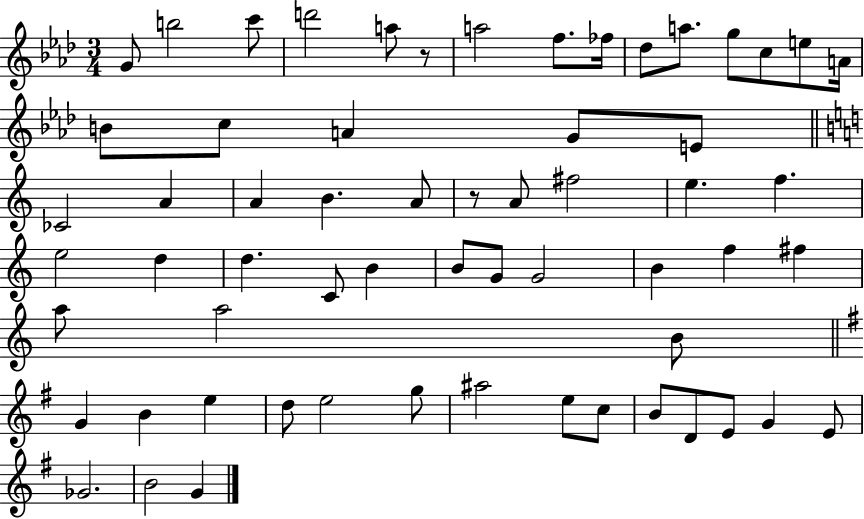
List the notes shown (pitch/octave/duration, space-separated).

G4/e B5/h C6/e D6/h A5/e R/e A5/h F5/e. Fb5/s Db5/e A5/e. G5/e C5/e E5/e A4/s B4/e C5/e A4/q G4/e E4/e Cb4/h A4/q A4/q B4/q. A4/e R/e A4/e F#5/h E5/q. F5/q. E5/h D5/q D5/q. C4/e B4/q B4/e G4/e G4/h B4/q F5/q F#5/q A5/e A5/h B4/e G4/q B4/q E5/q D5/e E5/h G5/e A#5/h E5/e C5/e B4/e D4/e E4/e G4/q E4/e Gb4/h. B4/h G4/q